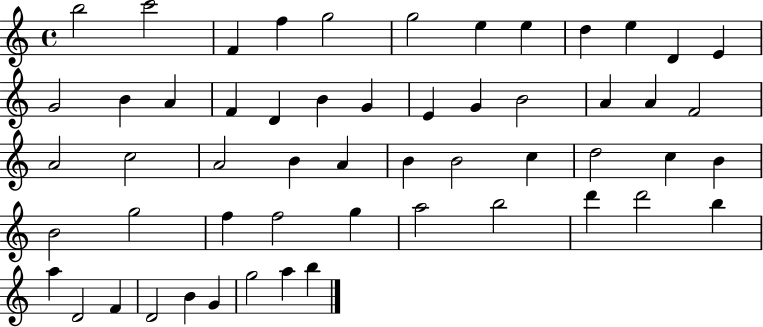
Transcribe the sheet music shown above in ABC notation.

X:1
T:
M:C
L:1/8
K:C
b4 c'4 | F2 f2 g4 | g4 e2 e2 | d2 e2 D2 E2 |
G4 B2 A2 | F2 D2 B2 G2 | E2 G2 B4 | A2 A2 F4 |
A4 c4 | A4 B2 A2 | B2 B4 c2 | d4 c2 B2 |
B4 g4 | f2 f4 g2 | a4 b4 | d'2 d'4 b2 |
a2 D4 F2 | D4 B2 G2 | g4 a2 b2 |]